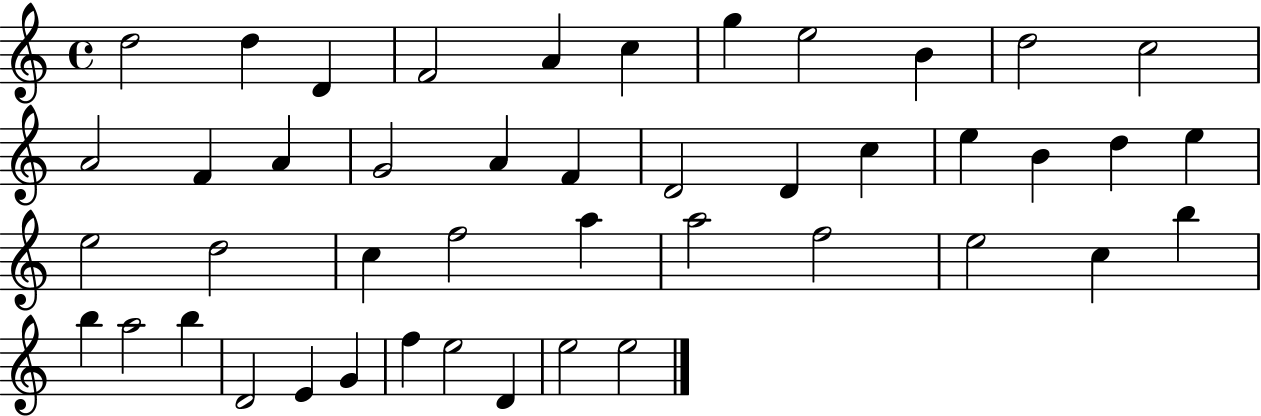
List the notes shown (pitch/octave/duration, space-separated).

D5/h D5/q D4/q F4/h A4/q C5/q G5/q E5/h B4/q D5/h C5/h A4/h F4/q A4/q G4/h A4/q F4/q D4/h D4/q C5/q E5/q B4/q D5/q E5/q E5/h D5/h C5/q F5/h A5/q A5/h F5/h E5/h C5/q B5/q B5/q A5/h B5/q D4/h E4/q G4/q F5/q E5/h D4/q E5/h E5/h